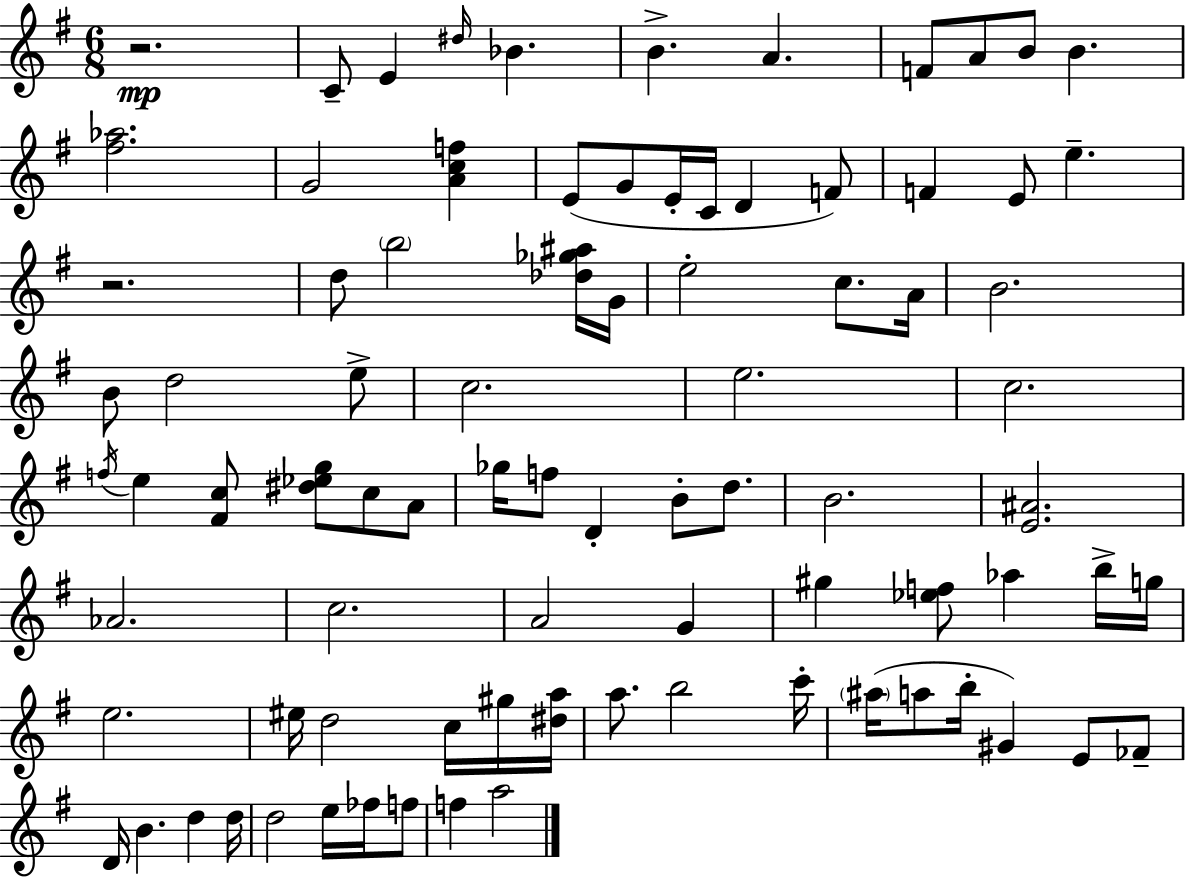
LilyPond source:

{
  \clef treble
  \numericTimeSignature
  \time 6/8
  \key g \major
  r2.\mp | c'8-- e'4 \grace { dis''16 } bes'4. | b'4.-> a'4. | f'8 a'8 b'8 b'4. | \break <fis'' aes''>2. | g'2 <a' c'' f''>4 | e'8( g'8 e'16-. c'16 d'4 f'8) | f'4 e'8 e''4.-- | \break r2. | d''8 \parenthesize b''2 <des'' ges'' ais''>16 g'16 | e''2-. c''8. a'16 | b'2. | \break b'8 d''2 e''8-> | c''2. | e''2. | c''2. | \break \acciaccatura { f''16 } e''4 <fis' c''>8 <dis'' ees'' g''>8 c''8 a'8 | ges''16 f''8 d'4-. b'8-. d''8. | b'2. | <e' ais'>2. | \break aes'2. | c''2. | a'2 g'4 | gis''4 <ees'' f''>8 aes''4 b''16-> g''16 | \break e''2. | eis''16 d''2 c''16 gis''16 <dis'' a''>16 | a''8. b''2 c'''16-. | \parenthesize ais''16( a''8 b''16-. gis'4) e'8 fes'8-- | \break d'16 b'4. d''4 d''16 | d''2 e''16 fes''16 f''8 | f''4 a''2 | \bar "|."
}